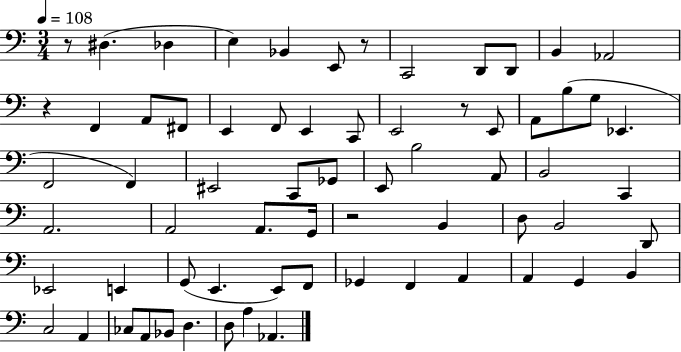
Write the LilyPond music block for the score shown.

{
  \clef bass
  \numericTimeSignature
  \time 3/4
  \key c \major
  \tempo 4 = 108
  r8 dis4.( des4 | e4) bes,4 e,8 r8 | c,2 d,8 d,8 | b,4 aes,2 | \break r4 f,4 a,8 fis,8 | e,4 f,8 e,4 c,8 | e,2 r8 e,8 | a,8 b8( g8 ees,4. | \break f,2 f,4) | eis,2 c,8 ges,8 | e,8 b2 a,8 | b,2 c,4 | \break a,2. | a,2 a,8. g,16 | r2 b,4 | d8 b,2 d,8 | \break ees,2 e,4 | g,8( e,4. e,8) f,8 | ges,4 f,4 a,4 | a,4 g,4 b,4 | \break c2 a,4 | ces8 a,8 bes,8 d4. | d8 a4 aes,4. | \bar "|."
}